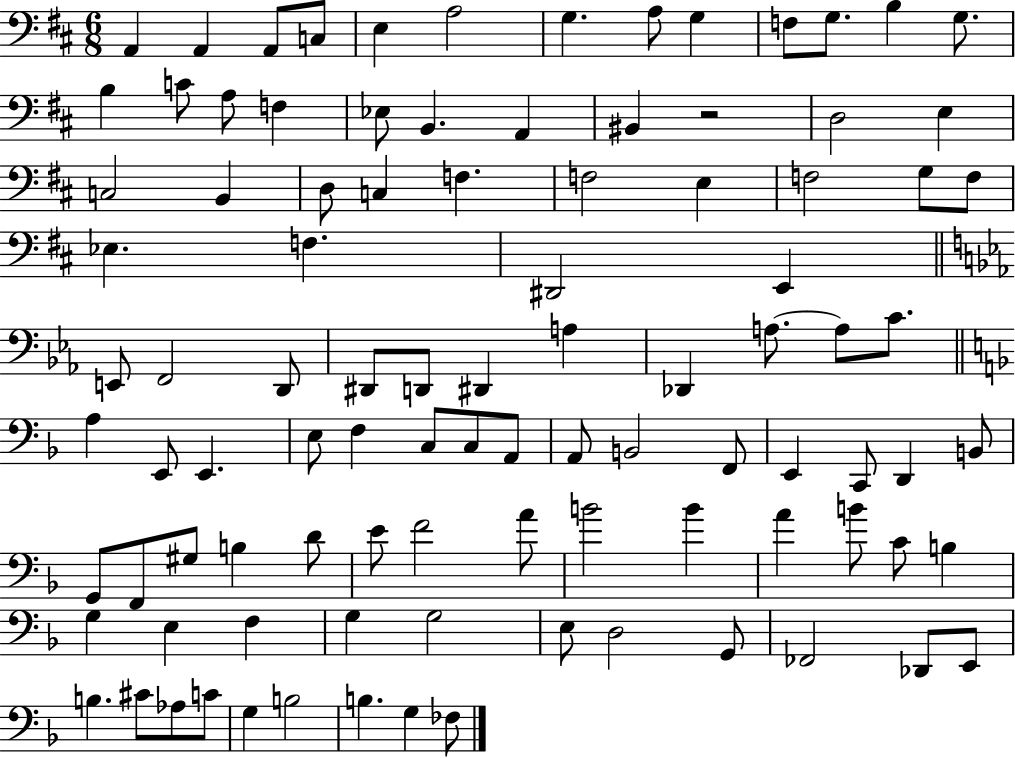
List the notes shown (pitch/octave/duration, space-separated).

A2/q A2/q A2/e C3/e E3/q A3/h G3/q. A3/e G3/q F3/e G3/e. B3/q G3/e. B3/q C4/e A3/e F3/q Eb3/e B2/q. A2/q B#2/q R/h D3/h E3/q C3/h B2/q D3/e C3/q F3/q. F3/h E3/q F3/h G3/e F3/e Eb3/q. F3/q. D#2/h E2/q E2/e F2/h D2/e D#2/e D2/e D#2/q A3/q Db2/q A3/e. A3/e C4/e. A3/q E2/e E2/q. E3/e F3/q C3/e C3/e A2/e A2/e B2/h F2/e E2/q C2/e D2/q B2/e G2/e F2/e G#3/e B3/q D4/e E4/e F4/h A4/e B4/h B4/q A4/q B4/e C4/e B3/q G3/q E3/q F3/q G3/q G3/h E3/e D3/h G2/e Fb2/h Db2/e E2/e B3/q. C#4/e Ab3/e C4/e G3/q B3/h B3/q. G3/q Fb3/e